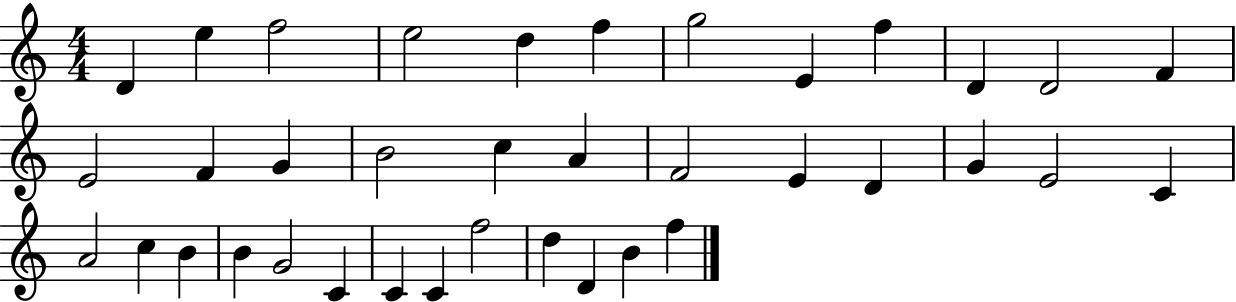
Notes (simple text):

D4/q E5/q F5/h E5/h D5/q F5/q G5/h E4/q F5/q D4/q D4/h F4/q E4/h F4/q G4/q B4/h C5/q A4/q F4/h E4/q D4/q G4/q E4/h C4/q A4/h C5/q B4/q B4/q G4/h C4/q C4/q C4/q F5/h D5/q D4/q B4/q F5/q